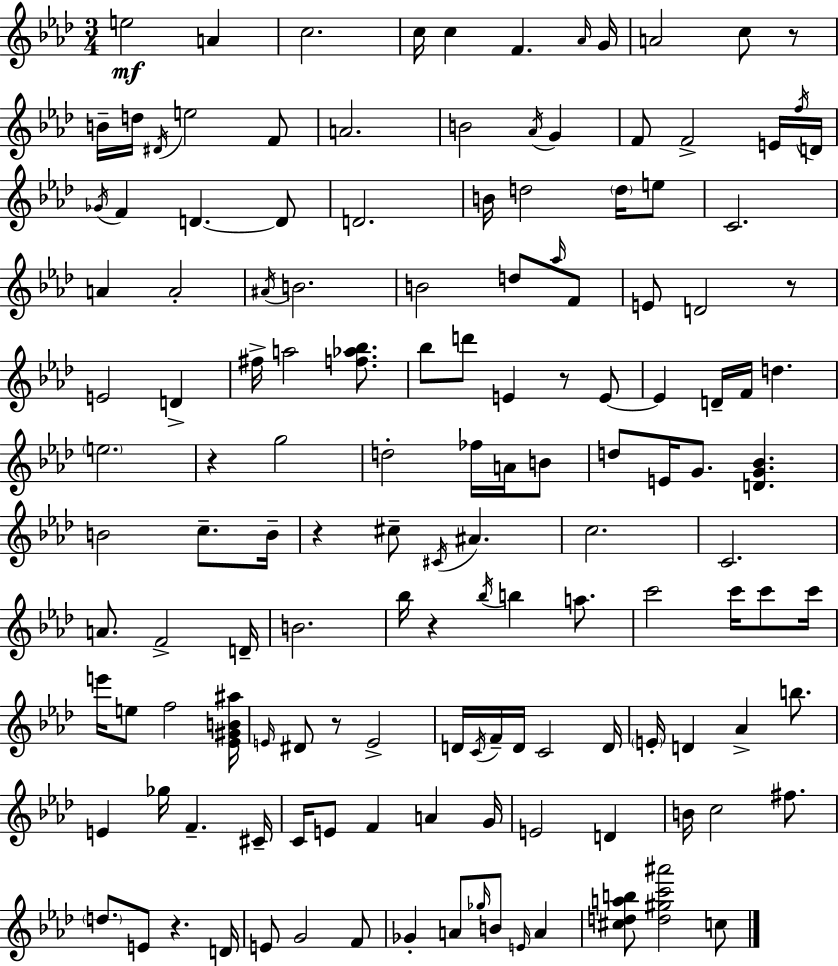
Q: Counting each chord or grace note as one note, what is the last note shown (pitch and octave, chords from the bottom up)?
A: C5